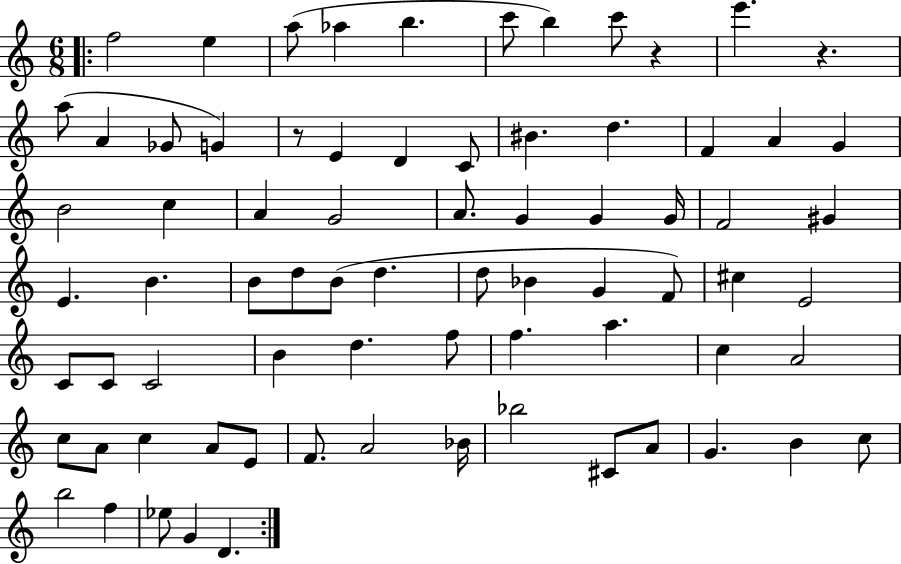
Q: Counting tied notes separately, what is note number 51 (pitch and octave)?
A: A5